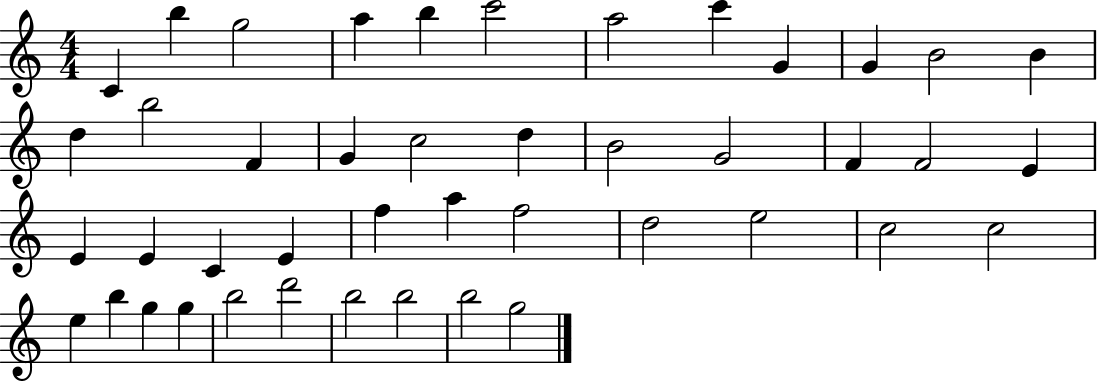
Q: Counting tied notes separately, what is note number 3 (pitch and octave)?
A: G5